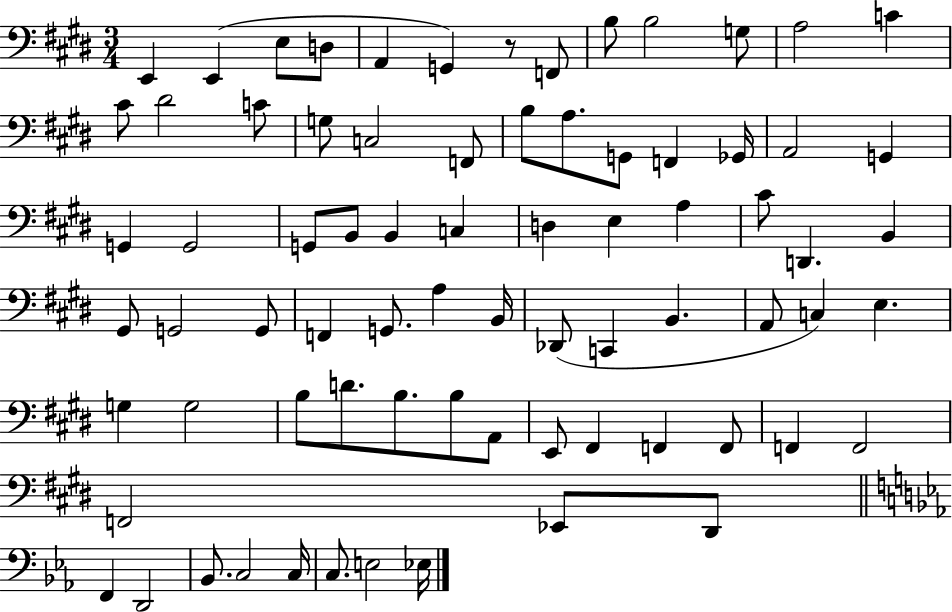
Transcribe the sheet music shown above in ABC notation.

X:1
T:
M:3/4
L:1/8
K:E clef=bass
E,,2 (E,,2 E, =D, | A,,2 =G,,2) z =F,, | B, B,4 =G, | A,4 =C2 |
C D4 =C | =G, =C,4 =F,, | B, A,3/2 =G,, =F,,2 _G,,/2 | A,,4 =G,,2 |
=G,,2 =G,,4 | =G,, B,, B,,2 =C,2 | =D,2 E,2 A,2 | C =D,,3 B,,2 |
G,, =G,,4 =G,, | =F,,2 =G,,3/2 A,2 B,,/2 | (_D,, =C,,2 B,,3 | A,, =C,2) E,3 |
=G,2 =G,4 | B, =D3/2 B,3/2 B, A,, | E,, F,,2 =F,,2 =F,, | =F,,2 =F,,4 |
=F,,4 _E,, D,, ||
K:Cm clef=bass
F,,2 D,,4 | B,,3/2 C,4 C,/2 | C,3/2 =E,4 _E,/2 |]